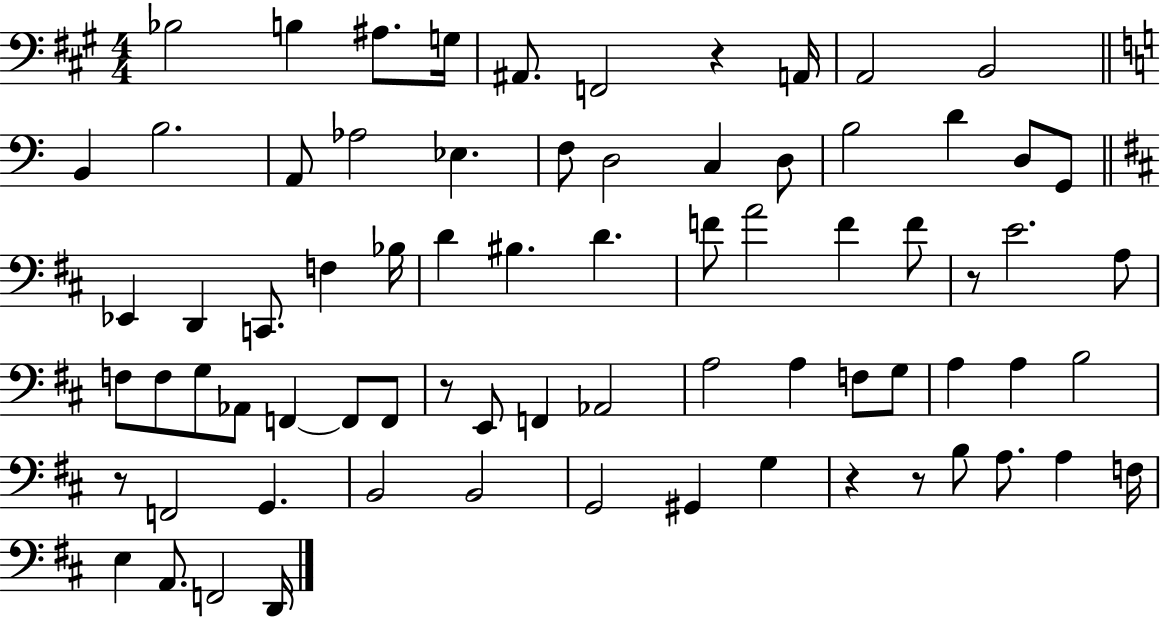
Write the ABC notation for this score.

X:1
T:
M:4/4
L:1/8
K:A clef=bass
_B,4 =B,2 ^A,3/2 =G,/2 | ^A,,3/2 =F,,4 z2 =A,,/2 | A,,4 B,,4 ||
K:C clef=bass
B,,2 B,6 | A,, _A,4 _E,3 | F, D,4 C,2 D, | B,4 D2 D, G,, ||
K:D clef=bass
_E,,2 D,,2 =C,,3/2 =F,2 _B,/2 | D2 ^B,3 D3 | =F A4 =F2 =F | z E6 A, |
=F, =F, G, _A,, =F,,2- =F,, =F,, | z E,, =F,,2 _A,,4 | A,4 A,2 =F, G, | A,2 A,2 B,4 |
z =F,,4 G,,3 | B,,4 B,,4 | G,,4 ^G,,2 =G,2 | z2 z B, A,3/2 A,2 =F,/2 |
E,2 A,,3/2 =F,,4 D,,/2 |]